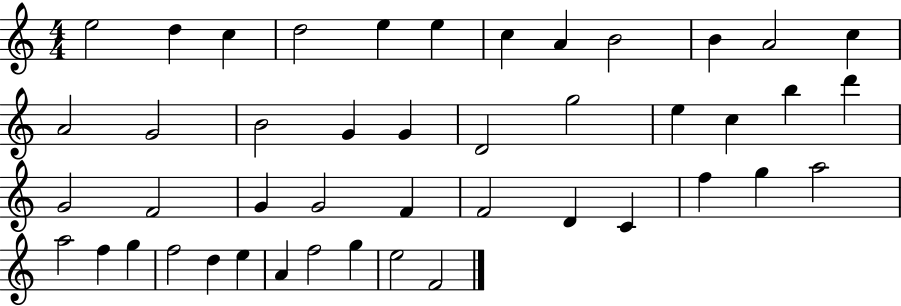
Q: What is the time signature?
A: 4/4